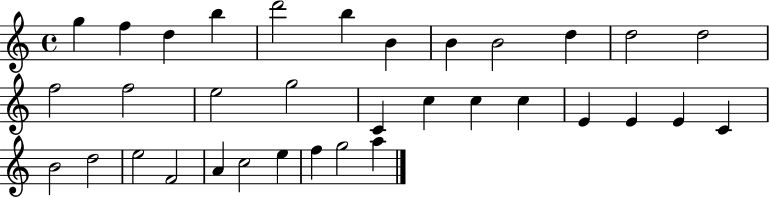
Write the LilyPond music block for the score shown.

{
  \clef treble
  \time 4/4
  \defaultTimeSignature
  \key c \major
  g''4 f''4 d''4 b''4 | d'''2 b''4 b'4 | b'4 b'2 d''4 | d''2 d''2 | \break f''2 f''2 | e''2 g''2 | c'4 c''4 c''4 c''4 | e'4 e'4 e'4 c'4 | \break b'2 d''2 | e''2 f'2 | a'4 c''2 e''4 | f''4 g''2 a''4 | \break \bar "|."
}